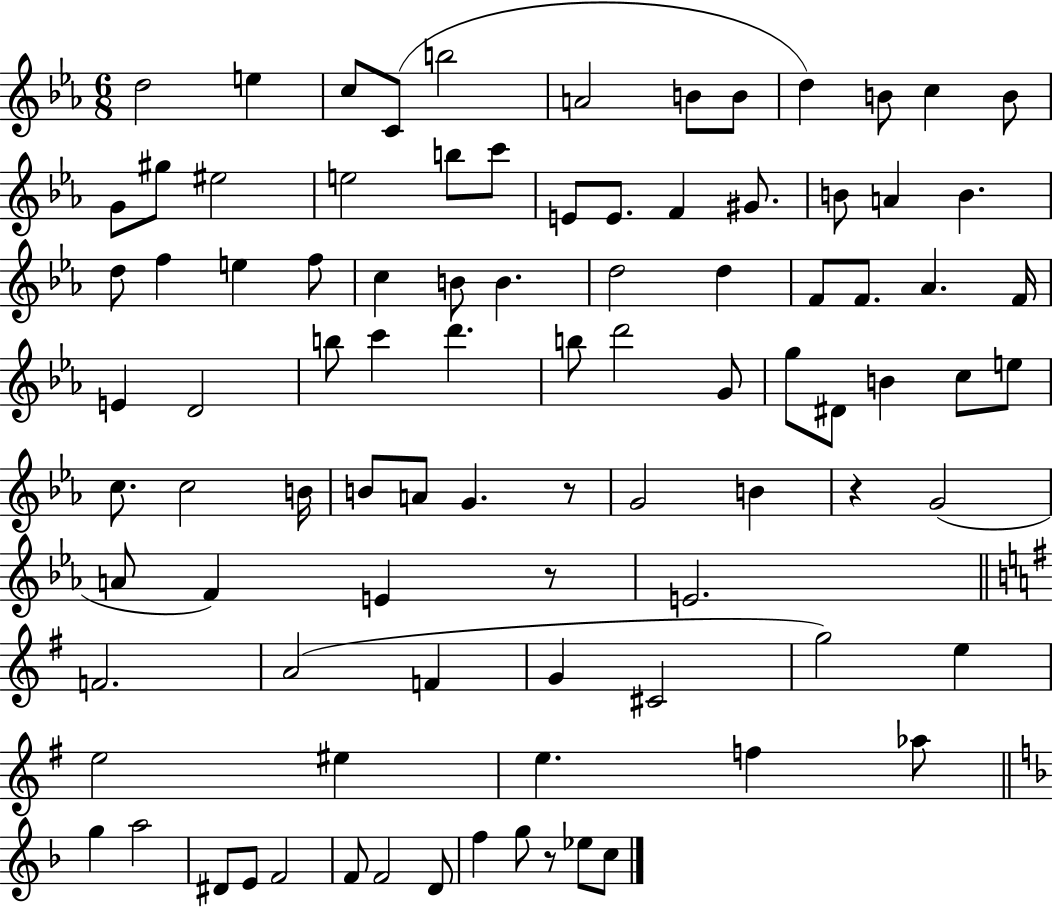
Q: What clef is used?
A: treble